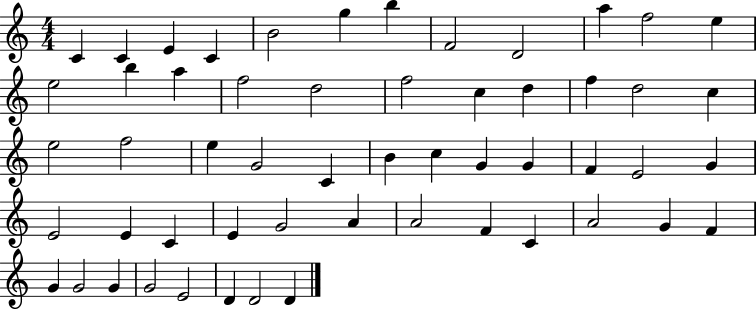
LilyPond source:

{
  \clef treble
  \numericTimeSignature
  \time 4/4
  \key c \major
  c'4 c'4 e'4 c'4 | b'2 g''4 b''4 | f'2 d'2 | a''4 f''2 e''4 | \break e''2 b''4 a''4 | f''2 d''2 | f''2 c''4 d''4 | f''4 d''2 c''4 | \break e''2 f''2 | e''4 g'2 c'4 | b'4 c''4 g'4 g'4 | f'4 e'2 g'4 | \break e'2 e'4 c'4 | e'4 g'2 a'4 | a'2 f'4 c'4 | a'2 g'4 f'4 | \break g'4 g'2 g'4 | g'2 e'2 | d'4 d'2 d'4 | \bar "|."
}